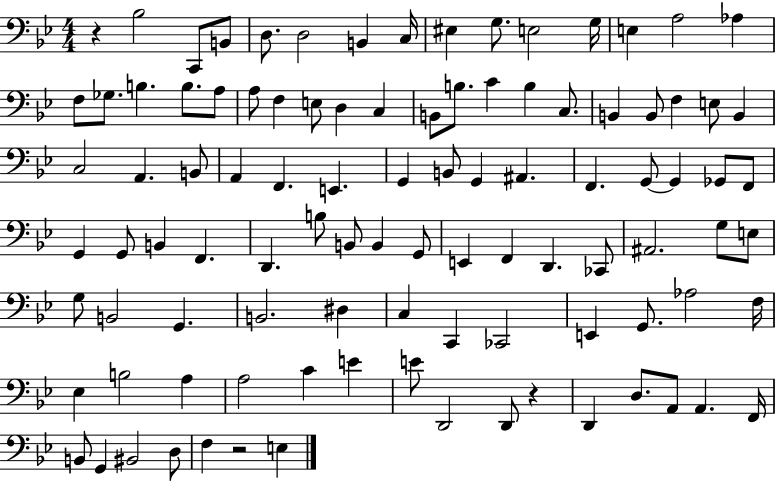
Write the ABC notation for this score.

X:1
T:
M:4/4
L:1/8
K:Bb clef=bass
z2 B,4 C,, =B,, | D,3/2 D,4 =B,,2 C,/2 | ^E,2 G,3/2 =E,4 G,/2 | =E,2 A,4 _A,2 |
F, _G,3/2 =B,3 =B,3/2 A, | A, F,2 =E, D,2 C,2 | =B,, =B,3/2 C2 =B,2 C,3/2 | =B,,2 =B,, F,2 =E, =B,,2 |
C,4 A,,3 =B,, | A,,2 F,,3 =E,,3 | G,,2 =B,, G,,2 ^A,,3 | F,,3 G,,- G,,2 _G,, F,, |
G,,2 G,, =B,,2 F,,3 | D,,3 =B, =B,, =B,,2 G,, | =E,,2 F,,2 D,,3 _C,, | ^A,,6 G, =E, |
G, =B,,4 G,,3 | =B,,6 ^D,2 | C,2 C,,2 _C,,4 | =E,,2 G,,3/2 _A,4 F,/2 |
E,2 =B,4 A,2 | A,4 C2 =E2 | =E D,,4 D,, z2 | D,,2 D,3/2 A,, A,,3 F,,/2 |
=B,, G,,2 ^B,,4 D, | F,2 z4 =E,2 |]